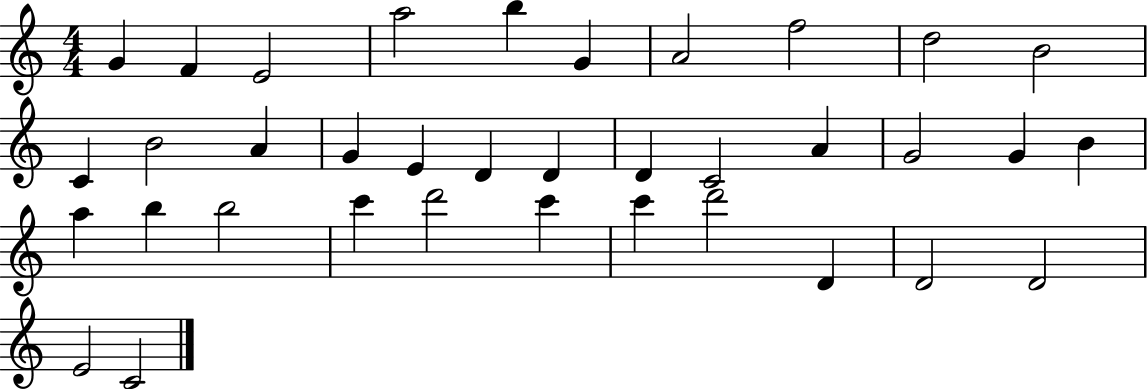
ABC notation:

X:1
T:
M:4/4
L:1/8
K:C
G2 F2 E4 | a4 b2 G2 | A4 f4 | d4 B4 |
C2 B4 A2 | G2 E2 D2 D2 | D2 C4 A2 | G4 G2 B2 |
a2 b2 b4 | c'2 d'4 c'2 | c'2 d'4 D2 | D4 D4 |
E4 C4 |]